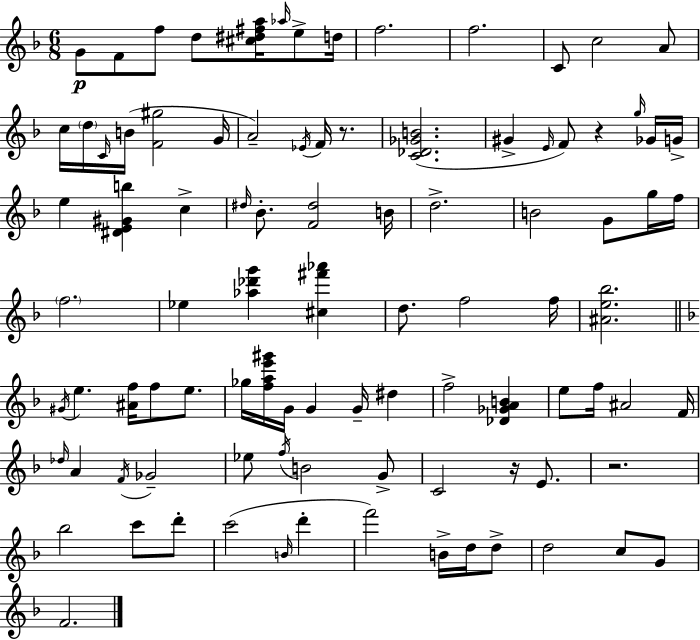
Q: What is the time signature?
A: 6/8